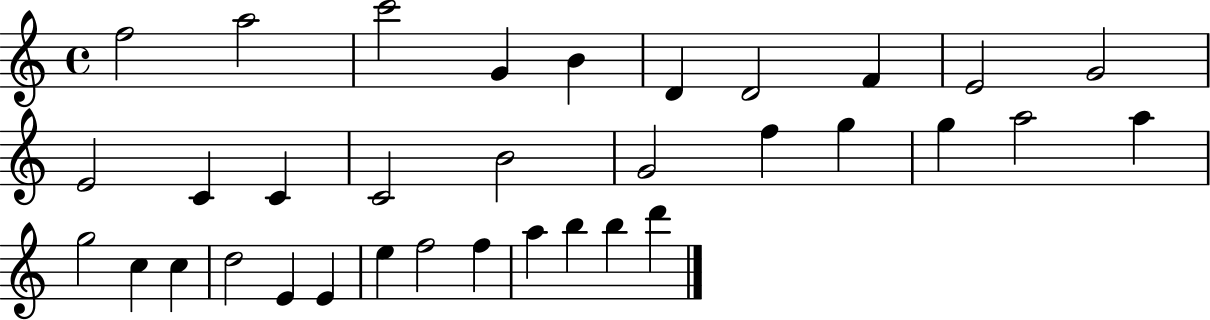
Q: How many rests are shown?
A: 0